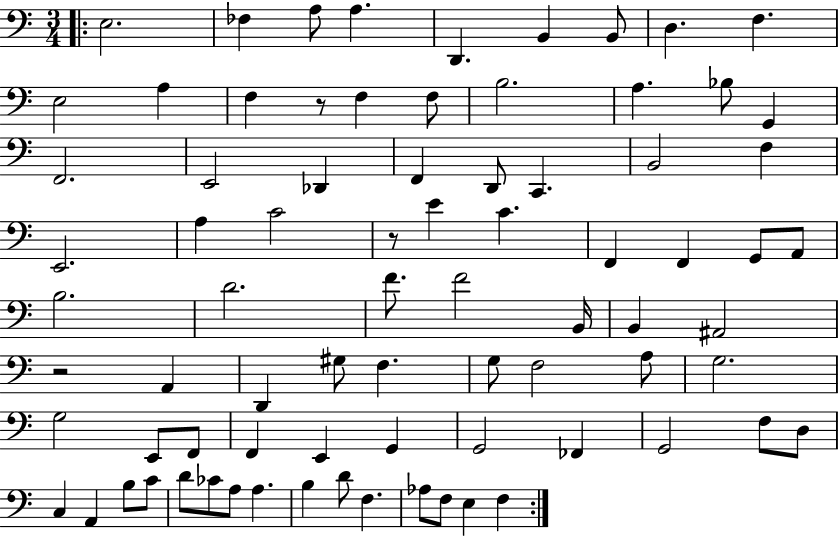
E3/h. Fb3/q A3/e A3/q. D2/q. B2/q B2/e D3/q. F3/q. E3/h A3/q F3/q R/e F3/q F3/e B3/h. A3/q. Bb3/e G2/q F2/h. E2/h Db2/q F2/q D2/e C2/q. B2/h F3/q E2/h. A3/q C4/h R/e E4/q C4/q. F2/q F2/q G2/e A2/e B3/h. D4/h. F4/e. F4/h B2/s B2/q A#2/h R/h A2/q D2/q G#3/e F3/q. G3/e F3/h A3/e G3/h. G3/h E2/e F2/e F2/q E2/q G2/q G2/h Fb2/q G2/h F3/e D3/e C3/q A2/q B3/e C4/e D4/e Cb4/e A3/e A3/q. B3/q D4/e F3/q. Ab3/e F3/e E3/q F3/q